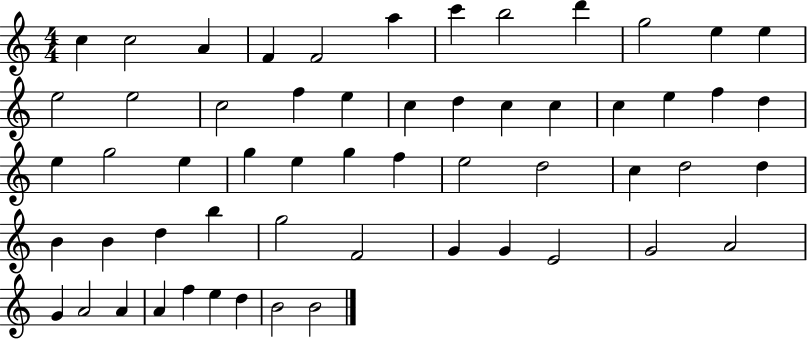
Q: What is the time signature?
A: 4/4